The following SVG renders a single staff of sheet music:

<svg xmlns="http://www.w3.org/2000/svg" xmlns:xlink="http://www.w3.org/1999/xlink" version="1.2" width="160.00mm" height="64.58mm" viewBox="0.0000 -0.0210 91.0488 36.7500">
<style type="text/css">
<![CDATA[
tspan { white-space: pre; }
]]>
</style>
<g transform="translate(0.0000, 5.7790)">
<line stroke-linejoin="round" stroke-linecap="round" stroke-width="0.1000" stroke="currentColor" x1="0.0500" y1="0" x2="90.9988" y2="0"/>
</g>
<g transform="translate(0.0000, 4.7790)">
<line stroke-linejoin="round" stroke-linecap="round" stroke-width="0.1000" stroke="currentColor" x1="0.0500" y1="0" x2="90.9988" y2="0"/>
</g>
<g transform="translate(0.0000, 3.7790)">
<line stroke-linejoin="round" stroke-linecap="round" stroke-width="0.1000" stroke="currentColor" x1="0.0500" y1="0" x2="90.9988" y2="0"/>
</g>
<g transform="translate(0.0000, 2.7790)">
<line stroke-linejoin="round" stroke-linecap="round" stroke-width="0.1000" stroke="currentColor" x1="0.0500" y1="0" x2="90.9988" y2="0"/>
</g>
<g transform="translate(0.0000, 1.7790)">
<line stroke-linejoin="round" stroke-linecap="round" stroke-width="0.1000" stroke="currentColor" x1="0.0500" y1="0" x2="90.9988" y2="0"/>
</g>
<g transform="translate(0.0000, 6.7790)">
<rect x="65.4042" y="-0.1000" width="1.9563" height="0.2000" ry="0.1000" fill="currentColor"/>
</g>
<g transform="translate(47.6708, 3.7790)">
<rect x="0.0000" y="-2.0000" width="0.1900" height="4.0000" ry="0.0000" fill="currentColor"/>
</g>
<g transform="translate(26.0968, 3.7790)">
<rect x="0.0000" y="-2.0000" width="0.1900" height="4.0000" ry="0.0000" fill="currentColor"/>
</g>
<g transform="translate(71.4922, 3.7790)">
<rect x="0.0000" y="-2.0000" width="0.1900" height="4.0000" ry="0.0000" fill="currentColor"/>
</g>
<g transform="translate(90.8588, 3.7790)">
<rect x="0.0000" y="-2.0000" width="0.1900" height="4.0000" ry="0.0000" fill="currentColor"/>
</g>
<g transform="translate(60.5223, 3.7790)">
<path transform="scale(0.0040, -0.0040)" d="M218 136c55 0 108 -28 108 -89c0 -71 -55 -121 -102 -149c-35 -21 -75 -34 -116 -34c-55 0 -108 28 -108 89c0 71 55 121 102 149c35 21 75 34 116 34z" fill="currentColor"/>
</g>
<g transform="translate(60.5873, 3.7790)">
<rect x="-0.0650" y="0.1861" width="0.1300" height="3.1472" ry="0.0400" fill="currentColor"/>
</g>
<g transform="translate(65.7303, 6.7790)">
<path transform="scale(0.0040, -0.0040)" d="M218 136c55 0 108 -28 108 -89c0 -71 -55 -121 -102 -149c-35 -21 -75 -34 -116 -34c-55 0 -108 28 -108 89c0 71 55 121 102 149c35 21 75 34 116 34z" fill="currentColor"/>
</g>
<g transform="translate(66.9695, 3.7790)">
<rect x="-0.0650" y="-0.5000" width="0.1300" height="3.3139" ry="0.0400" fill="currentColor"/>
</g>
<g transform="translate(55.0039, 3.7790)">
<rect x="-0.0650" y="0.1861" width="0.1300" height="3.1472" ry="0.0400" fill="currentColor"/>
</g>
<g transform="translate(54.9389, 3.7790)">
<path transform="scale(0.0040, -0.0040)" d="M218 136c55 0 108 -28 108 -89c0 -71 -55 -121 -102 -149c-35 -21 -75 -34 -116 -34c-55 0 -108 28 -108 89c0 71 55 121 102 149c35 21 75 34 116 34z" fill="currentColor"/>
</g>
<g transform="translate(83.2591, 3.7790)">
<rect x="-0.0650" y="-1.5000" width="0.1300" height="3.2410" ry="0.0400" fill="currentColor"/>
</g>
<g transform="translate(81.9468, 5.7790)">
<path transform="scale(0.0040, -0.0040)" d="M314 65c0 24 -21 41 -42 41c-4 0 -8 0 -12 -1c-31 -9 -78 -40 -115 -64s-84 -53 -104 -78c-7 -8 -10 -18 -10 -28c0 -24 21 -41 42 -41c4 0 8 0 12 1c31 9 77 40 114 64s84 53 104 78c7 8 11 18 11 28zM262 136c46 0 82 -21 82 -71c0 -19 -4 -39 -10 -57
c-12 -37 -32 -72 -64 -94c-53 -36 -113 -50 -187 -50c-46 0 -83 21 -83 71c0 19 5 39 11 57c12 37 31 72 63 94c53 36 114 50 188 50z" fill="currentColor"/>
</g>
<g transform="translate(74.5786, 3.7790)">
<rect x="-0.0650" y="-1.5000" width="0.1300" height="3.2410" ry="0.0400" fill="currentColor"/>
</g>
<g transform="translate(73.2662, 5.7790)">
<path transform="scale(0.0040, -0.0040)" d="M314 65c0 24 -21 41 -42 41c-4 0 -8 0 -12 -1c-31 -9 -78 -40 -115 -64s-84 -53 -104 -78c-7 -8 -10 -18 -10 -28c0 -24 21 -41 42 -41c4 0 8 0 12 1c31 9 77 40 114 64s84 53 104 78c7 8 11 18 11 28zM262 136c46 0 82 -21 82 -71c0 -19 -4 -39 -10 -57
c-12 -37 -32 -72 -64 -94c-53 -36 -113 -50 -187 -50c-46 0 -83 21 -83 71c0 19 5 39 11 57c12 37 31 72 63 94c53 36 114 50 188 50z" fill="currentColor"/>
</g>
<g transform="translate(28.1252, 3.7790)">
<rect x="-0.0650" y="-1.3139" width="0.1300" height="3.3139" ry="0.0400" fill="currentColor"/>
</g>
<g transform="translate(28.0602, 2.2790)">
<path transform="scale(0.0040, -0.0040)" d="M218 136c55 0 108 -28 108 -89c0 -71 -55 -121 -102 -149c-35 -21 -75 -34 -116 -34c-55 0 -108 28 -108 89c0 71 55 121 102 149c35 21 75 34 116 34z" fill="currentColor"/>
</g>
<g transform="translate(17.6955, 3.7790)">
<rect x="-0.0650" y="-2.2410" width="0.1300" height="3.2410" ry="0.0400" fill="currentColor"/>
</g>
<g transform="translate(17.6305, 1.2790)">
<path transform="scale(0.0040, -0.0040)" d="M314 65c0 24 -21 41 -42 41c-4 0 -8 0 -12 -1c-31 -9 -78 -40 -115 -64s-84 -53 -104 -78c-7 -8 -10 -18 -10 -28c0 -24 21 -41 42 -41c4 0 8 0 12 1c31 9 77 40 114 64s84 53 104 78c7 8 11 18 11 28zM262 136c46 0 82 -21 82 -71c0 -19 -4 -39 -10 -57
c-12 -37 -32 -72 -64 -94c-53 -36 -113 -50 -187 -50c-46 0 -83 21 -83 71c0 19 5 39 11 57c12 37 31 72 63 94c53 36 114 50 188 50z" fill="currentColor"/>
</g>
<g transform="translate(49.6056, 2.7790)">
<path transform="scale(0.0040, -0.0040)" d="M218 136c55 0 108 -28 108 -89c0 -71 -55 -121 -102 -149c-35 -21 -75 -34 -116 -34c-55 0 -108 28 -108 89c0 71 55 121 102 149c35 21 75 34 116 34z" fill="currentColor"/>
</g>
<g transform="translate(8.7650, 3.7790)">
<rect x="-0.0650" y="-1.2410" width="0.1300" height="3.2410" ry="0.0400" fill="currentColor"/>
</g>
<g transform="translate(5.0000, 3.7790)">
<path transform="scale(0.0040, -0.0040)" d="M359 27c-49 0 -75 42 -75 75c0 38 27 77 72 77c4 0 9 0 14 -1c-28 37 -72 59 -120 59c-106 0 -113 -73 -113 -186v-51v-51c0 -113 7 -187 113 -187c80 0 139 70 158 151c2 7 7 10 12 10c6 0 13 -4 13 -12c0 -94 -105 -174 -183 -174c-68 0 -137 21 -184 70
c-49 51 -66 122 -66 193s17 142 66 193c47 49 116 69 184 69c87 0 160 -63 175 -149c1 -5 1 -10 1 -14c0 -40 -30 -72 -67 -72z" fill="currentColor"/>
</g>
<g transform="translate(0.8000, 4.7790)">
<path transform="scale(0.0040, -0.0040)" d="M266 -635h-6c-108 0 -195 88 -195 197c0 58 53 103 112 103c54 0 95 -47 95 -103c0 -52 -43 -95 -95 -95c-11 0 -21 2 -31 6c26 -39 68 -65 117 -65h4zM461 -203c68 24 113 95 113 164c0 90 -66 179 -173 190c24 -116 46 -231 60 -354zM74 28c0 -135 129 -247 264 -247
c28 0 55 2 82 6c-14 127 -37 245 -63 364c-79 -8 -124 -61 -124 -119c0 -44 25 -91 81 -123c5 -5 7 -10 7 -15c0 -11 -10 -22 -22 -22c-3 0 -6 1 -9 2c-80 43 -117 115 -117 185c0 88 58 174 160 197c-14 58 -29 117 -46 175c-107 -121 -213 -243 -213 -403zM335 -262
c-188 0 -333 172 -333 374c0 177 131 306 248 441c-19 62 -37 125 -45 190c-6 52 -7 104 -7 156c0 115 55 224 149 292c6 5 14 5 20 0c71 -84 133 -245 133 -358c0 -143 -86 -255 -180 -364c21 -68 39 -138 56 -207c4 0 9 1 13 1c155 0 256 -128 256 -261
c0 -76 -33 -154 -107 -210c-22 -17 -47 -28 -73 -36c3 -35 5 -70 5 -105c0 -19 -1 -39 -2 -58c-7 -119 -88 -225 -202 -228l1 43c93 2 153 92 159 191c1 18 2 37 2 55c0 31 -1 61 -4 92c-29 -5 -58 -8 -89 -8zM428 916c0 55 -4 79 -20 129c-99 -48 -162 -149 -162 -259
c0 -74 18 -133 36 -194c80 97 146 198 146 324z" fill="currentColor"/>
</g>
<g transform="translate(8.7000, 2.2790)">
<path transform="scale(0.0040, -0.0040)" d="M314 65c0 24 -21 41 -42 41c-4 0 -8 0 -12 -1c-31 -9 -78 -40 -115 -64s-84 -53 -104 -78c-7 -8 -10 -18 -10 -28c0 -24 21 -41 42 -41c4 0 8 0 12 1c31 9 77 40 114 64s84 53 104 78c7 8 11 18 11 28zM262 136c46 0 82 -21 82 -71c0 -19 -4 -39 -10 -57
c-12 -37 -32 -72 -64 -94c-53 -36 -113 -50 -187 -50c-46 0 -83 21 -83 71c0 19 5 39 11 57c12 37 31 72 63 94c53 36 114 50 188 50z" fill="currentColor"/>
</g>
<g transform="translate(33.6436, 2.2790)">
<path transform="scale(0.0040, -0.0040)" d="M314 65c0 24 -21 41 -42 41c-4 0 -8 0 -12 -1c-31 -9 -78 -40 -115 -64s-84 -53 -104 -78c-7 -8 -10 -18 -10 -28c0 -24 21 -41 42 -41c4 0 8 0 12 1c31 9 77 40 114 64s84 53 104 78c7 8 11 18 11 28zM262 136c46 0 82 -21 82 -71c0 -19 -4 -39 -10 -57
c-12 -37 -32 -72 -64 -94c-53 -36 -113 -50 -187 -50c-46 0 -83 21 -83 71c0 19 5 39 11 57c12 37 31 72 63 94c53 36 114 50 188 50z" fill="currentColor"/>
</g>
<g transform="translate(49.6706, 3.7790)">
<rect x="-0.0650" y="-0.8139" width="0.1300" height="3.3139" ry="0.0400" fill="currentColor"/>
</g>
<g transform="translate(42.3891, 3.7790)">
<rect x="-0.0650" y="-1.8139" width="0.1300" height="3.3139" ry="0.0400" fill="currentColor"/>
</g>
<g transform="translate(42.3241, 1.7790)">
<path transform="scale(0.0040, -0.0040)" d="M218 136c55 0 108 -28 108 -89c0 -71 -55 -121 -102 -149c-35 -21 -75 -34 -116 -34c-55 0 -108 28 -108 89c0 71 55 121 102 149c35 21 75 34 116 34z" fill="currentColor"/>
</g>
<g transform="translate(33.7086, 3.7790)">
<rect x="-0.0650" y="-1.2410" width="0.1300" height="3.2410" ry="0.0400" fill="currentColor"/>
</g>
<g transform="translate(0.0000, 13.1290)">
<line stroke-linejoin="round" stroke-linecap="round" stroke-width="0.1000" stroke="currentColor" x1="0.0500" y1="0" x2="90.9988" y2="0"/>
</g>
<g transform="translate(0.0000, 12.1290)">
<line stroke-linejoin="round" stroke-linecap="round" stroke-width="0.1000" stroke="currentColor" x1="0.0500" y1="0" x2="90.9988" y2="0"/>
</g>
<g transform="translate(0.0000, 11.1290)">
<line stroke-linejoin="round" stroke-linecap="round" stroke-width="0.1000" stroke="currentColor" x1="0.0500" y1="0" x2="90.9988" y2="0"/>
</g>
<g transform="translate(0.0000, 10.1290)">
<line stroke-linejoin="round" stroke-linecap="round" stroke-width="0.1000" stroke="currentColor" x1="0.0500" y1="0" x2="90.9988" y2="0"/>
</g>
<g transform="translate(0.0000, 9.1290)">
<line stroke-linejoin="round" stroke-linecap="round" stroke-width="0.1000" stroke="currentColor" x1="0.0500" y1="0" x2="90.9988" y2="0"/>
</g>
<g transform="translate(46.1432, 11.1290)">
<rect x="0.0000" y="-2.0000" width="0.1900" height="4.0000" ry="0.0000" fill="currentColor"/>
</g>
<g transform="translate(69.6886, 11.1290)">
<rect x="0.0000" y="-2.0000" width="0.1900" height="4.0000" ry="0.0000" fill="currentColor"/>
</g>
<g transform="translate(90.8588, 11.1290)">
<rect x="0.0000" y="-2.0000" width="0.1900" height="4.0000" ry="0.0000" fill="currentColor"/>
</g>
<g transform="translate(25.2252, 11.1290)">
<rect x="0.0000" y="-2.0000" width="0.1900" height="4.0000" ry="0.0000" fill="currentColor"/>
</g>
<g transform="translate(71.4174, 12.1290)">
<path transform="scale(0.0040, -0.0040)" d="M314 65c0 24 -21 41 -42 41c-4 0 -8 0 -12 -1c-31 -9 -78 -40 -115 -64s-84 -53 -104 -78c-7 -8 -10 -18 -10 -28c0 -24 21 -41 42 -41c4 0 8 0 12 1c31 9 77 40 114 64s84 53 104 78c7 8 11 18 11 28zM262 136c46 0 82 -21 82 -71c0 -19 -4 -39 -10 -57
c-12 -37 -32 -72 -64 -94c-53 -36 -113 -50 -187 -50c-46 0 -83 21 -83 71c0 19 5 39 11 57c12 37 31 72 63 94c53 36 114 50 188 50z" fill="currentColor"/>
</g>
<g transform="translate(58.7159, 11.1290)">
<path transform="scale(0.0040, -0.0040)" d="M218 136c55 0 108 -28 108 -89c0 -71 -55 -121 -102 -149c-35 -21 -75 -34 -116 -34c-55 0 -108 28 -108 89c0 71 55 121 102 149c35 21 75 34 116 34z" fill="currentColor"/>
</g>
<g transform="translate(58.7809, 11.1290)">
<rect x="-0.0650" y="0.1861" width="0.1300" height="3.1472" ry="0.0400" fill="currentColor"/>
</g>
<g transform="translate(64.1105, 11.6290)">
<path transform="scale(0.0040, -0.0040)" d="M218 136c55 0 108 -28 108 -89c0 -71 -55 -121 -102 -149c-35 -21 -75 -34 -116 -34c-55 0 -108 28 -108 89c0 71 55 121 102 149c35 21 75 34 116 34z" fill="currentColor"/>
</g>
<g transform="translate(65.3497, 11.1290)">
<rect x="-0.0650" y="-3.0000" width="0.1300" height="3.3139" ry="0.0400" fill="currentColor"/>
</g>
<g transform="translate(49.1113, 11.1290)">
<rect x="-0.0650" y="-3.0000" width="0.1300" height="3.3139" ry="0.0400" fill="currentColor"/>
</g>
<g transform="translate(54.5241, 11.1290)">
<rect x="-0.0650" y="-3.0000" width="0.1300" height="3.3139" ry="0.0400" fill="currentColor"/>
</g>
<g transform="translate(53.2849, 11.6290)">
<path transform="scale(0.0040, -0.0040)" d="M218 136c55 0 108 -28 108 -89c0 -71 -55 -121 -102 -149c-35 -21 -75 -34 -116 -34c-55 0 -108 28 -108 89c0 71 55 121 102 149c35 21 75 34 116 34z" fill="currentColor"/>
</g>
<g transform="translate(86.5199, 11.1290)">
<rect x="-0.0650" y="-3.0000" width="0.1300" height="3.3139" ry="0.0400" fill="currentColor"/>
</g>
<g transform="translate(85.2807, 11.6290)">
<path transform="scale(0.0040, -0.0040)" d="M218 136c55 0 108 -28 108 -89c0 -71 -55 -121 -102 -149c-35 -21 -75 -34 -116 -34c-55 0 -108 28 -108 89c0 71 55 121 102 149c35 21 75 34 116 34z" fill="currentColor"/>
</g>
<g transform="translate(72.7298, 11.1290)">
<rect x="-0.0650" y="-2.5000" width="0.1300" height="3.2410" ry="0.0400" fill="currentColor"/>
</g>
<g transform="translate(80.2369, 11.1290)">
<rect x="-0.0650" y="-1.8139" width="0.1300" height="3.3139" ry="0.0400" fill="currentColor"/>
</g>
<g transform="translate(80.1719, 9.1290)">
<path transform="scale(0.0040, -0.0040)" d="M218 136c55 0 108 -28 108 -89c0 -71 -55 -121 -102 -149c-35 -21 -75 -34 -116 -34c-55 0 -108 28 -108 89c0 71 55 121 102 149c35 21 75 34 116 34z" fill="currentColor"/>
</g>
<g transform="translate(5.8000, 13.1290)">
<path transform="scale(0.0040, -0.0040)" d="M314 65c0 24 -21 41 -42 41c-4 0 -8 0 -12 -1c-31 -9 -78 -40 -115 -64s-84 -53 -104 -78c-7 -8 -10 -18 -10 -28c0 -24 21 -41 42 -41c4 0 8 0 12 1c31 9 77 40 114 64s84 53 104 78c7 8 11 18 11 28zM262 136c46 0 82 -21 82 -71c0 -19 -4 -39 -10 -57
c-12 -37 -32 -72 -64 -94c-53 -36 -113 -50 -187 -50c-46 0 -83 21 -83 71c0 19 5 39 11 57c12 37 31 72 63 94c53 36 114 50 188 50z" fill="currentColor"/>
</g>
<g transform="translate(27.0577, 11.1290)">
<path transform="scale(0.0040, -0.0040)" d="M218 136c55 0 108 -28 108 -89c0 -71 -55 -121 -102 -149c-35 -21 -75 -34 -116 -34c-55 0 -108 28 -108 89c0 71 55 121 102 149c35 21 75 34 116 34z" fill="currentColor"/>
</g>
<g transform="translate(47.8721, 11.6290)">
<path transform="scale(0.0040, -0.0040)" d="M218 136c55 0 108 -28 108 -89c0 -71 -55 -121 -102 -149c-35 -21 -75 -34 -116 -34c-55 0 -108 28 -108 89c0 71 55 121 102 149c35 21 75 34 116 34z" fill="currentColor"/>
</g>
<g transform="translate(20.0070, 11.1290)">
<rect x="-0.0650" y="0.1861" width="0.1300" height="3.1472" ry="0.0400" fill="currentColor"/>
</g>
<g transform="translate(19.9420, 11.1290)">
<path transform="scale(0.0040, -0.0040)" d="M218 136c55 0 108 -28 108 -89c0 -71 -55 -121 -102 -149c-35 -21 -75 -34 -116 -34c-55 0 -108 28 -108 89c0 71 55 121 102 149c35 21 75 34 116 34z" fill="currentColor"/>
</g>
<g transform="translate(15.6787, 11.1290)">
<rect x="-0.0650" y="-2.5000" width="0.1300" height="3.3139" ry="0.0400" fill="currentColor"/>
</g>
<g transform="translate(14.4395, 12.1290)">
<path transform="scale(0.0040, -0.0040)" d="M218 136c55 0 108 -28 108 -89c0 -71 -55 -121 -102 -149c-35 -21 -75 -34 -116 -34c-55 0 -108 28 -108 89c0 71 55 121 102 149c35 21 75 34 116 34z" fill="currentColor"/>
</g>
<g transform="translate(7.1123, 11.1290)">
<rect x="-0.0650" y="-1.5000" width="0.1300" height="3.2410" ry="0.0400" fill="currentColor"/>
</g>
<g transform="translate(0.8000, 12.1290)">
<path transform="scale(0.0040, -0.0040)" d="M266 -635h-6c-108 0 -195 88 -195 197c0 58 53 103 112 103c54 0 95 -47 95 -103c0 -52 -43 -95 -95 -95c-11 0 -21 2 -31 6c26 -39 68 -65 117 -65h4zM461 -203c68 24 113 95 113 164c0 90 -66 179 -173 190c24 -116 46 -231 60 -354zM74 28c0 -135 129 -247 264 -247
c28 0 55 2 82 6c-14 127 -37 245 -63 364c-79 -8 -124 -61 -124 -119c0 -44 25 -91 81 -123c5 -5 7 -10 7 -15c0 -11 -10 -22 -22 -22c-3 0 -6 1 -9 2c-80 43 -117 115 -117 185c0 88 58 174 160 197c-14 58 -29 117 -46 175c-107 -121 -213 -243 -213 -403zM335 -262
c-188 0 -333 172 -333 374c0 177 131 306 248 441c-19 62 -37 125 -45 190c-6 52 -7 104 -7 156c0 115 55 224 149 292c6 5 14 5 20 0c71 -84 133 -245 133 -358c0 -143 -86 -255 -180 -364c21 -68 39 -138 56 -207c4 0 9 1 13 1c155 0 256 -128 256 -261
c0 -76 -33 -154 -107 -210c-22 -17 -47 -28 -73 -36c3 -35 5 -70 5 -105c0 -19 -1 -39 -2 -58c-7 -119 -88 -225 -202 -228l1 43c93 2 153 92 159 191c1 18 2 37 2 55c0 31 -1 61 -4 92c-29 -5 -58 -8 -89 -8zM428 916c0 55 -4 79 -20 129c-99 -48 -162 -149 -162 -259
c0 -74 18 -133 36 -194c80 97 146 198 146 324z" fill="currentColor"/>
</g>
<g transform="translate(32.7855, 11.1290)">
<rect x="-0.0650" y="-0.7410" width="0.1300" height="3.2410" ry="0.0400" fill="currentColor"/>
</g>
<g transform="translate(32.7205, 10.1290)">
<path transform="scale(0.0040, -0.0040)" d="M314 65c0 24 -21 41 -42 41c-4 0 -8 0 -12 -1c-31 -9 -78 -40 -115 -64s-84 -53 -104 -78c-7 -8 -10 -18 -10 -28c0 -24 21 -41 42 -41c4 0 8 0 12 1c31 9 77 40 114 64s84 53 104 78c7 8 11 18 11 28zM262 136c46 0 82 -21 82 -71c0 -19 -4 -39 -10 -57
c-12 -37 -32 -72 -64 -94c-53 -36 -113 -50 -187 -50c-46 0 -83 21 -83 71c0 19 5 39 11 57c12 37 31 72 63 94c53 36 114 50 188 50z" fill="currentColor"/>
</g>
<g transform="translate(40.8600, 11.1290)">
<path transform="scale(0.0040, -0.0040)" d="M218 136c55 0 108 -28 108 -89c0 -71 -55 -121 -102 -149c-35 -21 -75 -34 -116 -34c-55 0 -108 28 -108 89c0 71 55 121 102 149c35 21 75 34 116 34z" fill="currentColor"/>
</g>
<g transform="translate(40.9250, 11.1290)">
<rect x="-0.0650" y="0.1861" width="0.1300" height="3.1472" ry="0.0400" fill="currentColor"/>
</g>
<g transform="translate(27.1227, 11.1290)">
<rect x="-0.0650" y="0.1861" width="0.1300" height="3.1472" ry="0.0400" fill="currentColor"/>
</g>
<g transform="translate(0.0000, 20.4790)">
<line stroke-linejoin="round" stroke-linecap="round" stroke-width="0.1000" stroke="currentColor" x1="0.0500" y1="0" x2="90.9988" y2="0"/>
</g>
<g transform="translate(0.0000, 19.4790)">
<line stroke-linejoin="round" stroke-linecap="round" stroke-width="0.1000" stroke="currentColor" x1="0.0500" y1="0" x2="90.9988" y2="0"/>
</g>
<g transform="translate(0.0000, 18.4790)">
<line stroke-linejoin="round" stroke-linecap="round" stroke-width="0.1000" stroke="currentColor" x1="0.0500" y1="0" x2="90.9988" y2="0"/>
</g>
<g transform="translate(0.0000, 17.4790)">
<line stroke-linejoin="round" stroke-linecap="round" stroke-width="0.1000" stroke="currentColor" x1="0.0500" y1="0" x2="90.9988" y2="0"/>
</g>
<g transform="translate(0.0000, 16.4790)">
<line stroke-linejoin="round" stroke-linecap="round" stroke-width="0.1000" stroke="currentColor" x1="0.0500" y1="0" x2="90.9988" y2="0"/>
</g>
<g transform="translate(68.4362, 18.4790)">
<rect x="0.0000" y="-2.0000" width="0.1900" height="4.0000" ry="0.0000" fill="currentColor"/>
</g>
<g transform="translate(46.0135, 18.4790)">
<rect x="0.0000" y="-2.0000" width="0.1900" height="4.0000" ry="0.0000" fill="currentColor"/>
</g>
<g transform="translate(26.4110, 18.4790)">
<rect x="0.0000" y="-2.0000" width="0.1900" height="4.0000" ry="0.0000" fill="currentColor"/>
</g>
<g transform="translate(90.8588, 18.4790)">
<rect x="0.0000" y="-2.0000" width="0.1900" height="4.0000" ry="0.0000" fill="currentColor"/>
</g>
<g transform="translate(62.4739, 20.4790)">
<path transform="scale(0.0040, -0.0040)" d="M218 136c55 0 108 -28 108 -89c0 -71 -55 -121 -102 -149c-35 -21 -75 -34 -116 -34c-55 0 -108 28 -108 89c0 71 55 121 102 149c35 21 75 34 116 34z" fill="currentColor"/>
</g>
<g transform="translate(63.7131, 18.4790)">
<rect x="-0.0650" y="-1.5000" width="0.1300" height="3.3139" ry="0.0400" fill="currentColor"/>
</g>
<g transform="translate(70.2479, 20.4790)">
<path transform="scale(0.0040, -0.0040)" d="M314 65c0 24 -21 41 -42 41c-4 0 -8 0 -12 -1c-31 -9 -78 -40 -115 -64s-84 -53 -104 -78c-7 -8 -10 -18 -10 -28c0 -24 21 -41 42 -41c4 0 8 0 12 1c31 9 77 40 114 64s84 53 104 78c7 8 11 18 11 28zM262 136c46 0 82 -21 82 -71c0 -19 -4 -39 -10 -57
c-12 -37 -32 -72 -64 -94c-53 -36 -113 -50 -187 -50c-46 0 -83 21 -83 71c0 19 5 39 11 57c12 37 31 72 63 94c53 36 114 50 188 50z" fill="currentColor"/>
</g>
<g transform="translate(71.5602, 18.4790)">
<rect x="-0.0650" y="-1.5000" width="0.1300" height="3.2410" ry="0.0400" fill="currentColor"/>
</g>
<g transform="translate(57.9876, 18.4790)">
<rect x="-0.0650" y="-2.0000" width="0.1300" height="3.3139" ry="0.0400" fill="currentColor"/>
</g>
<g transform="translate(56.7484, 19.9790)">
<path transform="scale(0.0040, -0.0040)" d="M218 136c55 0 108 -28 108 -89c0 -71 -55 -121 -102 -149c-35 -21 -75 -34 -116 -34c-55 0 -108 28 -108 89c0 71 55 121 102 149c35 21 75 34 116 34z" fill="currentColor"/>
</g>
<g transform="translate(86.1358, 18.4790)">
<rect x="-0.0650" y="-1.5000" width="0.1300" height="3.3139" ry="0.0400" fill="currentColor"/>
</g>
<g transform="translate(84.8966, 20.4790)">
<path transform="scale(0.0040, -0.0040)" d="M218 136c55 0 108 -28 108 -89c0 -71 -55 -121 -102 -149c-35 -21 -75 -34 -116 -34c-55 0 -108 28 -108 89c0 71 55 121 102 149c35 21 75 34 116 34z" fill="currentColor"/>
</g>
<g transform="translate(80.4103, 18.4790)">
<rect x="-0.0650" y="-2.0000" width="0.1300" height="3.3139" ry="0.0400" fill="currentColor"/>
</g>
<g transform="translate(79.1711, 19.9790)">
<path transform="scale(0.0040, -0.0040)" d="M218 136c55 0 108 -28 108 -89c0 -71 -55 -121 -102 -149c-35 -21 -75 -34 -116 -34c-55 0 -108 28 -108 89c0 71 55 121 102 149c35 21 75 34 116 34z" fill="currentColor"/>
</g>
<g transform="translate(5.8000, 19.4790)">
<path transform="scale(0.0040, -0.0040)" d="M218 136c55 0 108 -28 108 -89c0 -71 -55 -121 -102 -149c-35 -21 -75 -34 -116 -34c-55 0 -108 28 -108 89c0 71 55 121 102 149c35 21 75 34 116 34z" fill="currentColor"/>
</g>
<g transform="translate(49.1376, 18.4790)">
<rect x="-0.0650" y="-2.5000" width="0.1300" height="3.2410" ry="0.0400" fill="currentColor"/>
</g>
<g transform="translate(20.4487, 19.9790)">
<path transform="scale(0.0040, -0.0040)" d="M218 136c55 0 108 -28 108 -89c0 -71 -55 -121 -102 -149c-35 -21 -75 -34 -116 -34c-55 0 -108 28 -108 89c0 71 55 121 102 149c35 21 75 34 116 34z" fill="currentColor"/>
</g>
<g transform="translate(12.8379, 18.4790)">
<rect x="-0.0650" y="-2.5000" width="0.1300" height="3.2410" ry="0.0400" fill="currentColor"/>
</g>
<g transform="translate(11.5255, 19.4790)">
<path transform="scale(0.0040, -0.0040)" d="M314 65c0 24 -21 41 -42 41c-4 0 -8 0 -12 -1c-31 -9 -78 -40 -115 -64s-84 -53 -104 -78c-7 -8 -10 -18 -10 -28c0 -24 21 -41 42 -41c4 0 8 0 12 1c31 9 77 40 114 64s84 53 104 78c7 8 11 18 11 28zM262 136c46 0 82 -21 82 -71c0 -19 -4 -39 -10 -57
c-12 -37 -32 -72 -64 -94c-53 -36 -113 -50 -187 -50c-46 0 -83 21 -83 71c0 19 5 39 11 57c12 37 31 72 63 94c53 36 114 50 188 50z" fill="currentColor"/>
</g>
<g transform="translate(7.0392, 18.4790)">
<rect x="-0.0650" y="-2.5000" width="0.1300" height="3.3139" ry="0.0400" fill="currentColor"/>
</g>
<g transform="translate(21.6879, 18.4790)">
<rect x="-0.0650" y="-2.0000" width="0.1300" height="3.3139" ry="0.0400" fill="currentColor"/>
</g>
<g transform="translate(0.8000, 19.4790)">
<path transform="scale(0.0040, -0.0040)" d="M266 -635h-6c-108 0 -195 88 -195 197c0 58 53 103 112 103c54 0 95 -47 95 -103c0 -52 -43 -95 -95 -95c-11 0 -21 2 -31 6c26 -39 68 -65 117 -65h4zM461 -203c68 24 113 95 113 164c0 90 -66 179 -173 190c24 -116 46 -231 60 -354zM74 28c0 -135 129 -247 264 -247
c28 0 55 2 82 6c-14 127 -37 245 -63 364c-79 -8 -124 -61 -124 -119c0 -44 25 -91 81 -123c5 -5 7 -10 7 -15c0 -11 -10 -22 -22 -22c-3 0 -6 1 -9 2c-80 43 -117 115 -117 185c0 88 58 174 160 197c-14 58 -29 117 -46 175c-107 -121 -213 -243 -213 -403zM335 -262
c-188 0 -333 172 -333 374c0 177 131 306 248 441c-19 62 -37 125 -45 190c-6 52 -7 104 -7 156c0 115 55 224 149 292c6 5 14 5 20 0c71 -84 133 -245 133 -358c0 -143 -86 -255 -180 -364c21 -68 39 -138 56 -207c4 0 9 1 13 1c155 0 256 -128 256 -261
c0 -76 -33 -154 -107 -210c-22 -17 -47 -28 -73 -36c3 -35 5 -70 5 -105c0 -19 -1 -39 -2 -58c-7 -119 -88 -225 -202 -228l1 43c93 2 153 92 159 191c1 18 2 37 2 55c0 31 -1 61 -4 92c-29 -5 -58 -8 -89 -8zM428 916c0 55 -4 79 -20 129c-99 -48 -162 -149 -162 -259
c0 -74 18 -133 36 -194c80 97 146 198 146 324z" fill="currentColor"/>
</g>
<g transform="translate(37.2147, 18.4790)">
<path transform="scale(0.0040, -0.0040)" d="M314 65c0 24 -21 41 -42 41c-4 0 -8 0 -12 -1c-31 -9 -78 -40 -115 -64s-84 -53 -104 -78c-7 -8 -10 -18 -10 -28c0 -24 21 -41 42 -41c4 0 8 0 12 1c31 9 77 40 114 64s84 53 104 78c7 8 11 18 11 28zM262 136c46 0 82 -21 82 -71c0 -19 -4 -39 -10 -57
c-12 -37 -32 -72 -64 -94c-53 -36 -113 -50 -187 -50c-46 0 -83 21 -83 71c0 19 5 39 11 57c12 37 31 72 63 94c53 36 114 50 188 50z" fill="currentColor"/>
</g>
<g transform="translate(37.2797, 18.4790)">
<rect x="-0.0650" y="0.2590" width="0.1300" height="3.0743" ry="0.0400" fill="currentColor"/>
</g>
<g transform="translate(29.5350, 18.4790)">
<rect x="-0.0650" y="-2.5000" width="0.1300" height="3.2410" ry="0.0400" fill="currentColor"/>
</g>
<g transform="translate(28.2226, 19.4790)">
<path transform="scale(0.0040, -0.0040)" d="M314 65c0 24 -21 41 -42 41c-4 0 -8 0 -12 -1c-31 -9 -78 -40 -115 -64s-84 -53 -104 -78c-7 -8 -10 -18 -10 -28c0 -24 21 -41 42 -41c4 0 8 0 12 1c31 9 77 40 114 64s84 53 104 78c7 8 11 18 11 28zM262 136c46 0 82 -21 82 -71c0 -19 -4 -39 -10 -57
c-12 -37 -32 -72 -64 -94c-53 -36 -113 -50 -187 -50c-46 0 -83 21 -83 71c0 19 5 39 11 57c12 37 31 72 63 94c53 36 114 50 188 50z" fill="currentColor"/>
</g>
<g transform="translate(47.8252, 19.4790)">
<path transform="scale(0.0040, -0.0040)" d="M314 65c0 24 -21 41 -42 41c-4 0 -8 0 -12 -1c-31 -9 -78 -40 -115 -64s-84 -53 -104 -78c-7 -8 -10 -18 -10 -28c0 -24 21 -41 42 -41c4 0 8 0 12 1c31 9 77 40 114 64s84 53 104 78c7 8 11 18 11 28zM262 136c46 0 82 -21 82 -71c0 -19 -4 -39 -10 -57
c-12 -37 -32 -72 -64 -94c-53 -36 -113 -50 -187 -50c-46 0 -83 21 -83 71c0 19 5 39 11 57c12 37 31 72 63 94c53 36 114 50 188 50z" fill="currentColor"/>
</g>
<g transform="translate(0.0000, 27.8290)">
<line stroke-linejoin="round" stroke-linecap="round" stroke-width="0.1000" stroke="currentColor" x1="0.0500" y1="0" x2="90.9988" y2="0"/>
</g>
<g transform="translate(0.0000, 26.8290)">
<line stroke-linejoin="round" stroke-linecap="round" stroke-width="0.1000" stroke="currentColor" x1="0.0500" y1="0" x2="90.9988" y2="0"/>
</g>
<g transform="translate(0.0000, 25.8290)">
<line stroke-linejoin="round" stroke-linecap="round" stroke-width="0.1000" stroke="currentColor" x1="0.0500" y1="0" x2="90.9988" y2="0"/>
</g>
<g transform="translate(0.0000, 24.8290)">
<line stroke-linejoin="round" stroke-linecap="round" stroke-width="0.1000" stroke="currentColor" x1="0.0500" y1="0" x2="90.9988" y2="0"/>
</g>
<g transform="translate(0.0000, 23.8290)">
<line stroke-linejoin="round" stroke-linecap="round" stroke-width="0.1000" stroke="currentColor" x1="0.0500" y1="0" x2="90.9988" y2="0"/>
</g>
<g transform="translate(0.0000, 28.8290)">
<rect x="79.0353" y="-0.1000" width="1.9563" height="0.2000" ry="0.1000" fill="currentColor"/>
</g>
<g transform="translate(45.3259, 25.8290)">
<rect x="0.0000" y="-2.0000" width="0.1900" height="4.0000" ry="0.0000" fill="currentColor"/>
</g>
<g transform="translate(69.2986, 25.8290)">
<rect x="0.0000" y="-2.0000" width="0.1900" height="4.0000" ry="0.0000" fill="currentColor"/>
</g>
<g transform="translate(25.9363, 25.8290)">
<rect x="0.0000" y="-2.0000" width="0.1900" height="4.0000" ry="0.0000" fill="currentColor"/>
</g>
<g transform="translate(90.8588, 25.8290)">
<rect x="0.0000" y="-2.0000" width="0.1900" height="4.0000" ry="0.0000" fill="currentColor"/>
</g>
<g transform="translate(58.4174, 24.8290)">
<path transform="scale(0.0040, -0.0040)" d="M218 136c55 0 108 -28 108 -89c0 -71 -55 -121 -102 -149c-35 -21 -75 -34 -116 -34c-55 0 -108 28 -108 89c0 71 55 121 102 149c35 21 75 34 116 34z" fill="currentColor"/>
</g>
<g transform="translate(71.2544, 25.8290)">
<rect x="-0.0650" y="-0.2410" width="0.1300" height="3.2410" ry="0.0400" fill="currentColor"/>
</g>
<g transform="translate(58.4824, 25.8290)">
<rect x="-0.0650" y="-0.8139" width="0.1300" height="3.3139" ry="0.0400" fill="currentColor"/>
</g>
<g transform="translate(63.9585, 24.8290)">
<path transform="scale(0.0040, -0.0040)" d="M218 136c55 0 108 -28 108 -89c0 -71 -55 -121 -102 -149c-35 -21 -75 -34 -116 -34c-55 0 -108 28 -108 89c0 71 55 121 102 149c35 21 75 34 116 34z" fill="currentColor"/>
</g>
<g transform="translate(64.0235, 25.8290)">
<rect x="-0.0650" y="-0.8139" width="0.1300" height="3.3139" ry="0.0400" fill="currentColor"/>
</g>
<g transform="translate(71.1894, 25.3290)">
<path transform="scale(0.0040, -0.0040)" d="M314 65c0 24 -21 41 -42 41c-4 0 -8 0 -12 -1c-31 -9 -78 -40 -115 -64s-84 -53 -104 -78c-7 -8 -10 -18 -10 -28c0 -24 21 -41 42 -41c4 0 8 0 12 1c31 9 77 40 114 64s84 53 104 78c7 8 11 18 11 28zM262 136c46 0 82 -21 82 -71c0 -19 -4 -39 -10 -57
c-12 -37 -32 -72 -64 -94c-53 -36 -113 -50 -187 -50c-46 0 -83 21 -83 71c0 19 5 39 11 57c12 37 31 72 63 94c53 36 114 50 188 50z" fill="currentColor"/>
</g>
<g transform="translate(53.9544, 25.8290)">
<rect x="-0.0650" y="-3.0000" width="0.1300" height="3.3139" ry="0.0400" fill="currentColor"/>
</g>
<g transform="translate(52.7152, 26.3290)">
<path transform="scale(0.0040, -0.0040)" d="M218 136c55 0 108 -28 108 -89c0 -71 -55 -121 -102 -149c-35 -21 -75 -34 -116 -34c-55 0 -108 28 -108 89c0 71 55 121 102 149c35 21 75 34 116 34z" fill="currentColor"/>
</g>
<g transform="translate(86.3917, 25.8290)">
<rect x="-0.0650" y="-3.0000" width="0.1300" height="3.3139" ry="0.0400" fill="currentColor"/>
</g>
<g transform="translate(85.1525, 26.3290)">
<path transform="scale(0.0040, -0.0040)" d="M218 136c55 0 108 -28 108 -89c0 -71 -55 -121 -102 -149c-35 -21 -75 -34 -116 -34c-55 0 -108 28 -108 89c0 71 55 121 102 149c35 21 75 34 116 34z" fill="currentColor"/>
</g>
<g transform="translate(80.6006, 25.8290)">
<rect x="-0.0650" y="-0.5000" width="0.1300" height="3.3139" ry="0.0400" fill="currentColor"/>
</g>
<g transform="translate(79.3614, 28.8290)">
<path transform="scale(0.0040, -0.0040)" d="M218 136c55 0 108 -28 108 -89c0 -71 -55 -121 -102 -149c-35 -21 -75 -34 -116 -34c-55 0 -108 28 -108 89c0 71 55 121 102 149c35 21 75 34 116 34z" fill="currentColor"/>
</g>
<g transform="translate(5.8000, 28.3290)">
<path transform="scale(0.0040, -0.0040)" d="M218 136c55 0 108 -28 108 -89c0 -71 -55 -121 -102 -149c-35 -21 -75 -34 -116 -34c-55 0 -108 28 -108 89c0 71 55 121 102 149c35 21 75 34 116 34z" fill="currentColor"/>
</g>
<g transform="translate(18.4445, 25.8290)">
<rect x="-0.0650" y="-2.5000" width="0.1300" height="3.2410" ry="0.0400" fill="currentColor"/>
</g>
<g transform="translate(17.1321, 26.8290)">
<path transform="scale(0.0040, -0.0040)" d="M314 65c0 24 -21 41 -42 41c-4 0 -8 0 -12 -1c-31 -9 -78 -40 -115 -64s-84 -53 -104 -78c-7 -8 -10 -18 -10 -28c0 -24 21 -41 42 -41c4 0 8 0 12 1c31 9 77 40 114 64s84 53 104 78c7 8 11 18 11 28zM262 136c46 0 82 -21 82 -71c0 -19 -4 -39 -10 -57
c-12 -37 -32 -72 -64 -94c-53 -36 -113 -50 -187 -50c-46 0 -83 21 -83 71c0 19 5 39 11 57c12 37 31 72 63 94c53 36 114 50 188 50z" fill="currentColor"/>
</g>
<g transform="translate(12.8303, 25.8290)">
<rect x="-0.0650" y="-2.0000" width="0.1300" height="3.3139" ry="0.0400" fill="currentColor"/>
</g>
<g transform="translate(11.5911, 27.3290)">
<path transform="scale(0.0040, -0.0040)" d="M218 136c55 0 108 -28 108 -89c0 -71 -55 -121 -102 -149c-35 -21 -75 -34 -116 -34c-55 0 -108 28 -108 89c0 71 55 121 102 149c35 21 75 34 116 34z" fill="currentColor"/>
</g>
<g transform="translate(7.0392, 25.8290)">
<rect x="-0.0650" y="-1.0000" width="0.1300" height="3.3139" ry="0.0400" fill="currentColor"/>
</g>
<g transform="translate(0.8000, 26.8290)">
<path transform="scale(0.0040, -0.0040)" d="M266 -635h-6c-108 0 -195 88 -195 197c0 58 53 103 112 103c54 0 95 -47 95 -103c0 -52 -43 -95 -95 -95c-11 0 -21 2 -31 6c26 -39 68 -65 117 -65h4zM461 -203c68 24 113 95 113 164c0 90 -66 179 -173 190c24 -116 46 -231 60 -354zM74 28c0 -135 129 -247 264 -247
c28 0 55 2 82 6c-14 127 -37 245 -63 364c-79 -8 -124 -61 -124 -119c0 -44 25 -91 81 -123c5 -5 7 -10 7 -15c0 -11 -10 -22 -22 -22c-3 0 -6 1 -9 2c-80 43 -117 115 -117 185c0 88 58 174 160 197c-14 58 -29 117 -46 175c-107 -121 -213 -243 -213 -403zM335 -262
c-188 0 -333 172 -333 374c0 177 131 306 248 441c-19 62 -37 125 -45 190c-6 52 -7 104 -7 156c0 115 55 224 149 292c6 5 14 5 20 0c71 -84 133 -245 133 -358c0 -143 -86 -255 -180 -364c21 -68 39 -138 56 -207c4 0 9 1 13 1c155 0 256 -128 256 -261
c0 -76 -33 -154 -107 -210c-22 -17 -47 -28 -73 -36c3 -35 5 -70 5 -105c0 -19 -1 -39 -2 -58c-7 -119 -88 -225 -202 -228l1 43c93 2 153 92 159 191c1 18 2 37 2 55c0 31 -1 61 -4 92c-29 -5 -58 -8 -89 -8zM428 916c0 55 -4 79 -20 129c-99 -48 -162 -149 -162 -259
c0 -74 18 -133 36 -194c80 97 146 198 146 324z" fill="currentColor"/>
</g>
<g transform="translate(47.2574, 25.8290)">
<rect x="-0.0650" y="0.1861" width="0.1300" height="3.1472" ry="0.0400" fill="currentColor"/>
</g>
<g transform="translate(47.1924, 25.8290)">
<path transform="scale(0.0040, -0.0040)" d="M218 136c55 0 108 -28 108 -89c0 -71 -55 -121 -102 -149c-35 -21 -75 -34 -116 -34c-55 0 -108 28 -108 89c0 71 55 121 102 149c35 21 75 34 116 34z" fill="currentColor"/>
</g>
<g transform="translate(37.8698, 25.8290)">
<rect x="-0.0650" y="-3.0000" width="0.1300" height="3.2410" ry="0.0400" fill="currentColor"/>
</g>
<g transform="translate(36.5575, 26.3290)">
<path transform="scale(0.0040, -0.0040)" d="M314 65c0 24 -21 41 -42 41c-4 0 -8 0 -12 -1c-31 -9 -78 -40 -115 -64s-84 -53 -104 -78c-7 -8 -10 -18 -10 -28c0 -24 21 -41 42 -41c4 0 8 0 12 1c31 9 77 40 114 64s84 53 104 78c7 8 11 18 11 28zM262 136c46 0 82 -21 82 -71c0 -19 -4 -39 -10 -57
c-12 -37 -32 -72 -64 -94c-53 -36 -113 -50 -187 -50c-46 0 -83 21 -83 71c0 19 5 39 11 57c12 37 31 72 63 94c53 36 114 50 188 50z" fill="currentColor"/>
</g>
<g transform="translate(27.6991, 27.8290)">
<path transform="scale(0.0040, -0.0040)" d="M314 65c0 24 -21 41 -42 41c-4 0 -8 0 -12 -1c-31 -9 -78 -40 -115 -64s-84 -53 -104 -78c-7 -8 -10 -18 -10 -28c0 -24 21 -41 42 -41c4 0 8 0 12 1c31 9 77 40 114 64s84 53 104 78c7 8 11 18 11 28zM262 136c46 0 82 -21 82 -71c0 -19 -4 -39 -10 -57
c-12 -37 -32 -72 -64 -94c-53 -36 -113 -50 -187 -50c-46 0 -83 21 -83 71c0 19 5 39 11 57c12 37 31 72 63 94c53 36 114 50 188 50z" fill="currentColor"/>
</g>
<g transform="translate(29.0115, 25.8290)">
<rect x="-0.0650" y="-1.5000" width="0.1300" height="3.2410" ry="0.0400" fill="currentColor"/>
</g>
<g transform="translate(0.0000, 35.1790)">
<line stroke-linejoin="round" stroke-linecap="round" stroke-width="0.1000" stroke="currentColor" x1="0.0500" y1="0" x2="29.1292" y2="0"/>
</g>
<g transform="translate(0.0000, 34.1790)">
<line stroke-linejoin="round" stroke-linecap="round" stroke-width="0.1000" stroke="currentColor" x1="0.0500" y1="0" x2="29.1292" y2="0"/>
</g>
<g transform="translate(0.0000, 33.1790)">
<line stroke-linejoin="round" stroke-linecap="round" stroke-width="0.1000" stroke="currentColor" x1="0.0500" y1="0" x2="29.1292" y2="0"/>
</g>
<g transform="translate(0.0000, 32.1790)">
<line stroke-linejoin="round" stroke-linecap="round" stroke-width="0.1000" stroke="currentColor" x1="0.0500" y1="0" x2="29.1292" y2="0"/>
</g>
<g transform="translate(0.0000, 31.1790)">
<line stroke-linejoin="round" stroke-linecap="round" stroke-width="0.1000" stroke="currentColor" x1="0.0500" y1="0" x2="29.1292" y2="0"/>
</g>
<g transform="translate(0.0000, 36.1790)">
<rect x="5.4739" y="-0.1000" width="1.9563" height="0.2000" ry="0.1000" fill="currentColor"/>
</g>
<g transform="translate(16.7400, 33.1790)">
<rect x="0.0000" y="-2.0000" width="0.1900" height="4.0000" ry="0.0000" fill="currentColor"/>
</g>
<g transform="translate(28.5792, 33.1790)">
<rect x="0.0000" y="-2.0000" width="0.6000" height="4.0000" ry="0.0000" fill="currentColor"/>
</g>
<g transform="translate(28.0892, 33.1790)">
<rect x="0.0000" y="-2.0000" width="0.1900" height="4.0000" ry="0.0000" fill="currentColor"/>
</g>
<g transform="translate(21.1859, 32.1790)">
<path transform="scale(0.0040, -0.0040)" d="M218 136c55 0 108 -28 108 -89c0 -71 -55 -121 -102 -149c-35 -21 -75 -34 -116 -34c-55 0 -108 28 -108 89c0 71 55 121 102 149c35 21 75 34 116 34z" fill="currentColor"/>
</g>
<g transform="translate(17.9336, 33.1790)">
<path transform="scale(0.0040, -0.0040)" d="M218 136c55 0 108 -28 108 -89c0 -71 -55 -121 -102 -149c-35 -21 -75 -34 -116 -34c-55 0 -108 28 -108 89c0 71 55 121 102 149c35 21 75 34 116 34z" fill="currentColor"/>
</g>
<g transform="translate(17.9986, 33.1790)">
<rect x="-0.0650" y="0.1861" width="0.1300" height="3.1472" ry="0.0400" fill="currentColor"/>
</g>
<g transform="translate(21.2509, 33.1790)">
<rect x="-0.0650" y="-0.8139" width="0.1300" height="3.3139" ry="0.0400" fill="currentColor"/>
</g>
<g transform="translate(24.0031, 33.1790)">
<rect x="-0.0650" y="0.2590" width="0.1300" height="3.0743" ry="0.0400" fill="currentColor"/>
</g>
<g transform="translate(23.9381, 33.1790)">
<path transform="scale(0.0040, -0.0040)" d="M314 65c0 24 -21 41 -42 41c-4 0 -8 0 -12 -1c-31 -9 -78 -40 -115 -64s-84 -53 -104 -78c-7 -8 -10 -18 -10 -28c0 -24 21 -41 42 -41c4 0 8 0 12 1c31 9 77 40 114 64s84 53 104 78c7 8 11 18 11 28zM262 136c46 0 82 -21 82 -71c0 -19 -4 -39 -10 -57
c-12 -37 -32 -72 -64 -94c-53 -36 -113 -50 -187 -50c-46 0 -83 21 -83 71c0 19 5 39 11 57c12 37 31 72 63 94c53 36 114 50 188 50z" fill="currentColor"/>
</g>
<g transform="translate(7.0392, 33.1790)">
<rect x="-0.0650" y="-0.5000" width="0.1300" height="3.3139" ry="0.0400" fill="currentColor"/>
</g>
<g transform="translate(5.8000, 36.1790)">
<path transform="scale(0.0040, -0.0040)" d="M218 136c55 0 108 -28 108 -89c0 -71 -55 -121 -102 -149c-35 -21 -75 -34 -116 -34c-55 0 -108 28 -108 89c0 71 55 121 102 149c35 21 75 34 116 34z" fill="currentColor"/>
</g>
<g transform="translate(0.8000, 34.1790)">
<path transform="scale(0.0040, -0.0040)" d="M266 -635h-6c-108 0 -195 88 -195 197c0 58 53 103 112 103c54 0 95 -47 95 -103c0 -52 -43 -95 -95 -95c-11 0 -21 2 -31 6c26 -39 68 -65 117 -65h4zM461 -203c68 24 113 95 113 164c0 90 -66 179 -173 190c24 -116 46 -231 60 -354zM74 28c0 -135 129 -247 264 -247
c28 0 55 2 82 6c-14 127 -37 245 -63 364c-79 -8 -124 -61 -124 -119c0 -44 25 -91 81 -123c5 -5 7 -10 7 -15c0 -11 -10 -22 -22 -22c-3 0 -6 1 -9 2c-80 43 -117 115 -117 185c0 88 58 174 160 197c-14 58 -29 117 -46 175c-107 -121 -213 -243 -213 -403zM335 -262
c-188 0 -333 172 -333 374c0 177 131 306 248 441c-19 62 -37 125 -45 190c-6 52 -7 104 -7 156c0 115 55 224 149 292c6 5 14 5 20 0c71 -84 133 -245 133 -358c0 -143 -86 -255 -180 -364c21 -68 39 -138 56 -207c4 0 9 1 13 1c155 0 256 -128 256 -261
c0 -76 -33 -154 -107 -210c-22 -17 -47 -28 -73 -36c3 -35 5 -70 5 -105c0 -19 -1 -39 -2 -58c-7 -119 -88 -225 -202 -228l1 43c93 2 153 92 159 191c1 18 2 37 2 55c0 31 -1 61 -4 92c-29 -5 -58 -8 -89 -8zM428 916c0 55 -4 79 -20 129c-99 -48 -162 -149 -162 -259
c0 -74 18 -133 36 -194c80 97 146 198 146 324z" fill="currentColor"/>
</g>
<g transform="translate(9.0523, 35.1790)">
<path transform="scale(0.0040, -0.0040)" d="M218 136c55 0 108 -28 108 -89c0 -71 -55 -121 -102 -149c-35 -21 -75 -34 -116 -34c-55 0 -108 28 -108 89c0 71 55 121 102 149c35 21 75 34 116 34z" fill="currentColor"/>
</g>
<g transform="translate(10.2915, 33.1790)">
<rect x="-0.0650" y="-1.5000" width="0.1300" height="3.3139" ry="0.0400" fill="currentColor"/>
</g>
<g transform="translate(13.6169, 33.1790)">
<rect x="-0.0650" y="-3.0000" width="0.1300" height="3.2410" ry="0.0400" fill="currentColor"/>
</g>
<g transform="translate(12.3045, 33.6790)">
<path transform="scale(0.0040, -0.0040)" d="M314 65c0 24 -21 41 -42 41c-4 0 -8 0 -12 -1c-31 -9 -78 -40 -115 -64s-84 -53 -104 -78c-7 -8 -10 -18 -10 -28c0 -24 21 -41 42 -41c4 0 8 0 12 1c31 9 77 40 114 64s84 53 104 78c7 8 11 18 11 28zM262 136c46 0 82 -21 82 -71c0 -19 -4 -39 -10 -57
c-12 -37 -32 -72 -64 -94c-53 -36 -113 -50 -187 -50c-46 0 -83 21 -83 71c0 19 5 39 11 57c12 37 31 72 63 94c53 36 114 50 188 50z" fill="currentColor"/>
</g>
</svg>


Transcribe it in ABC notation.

X:1
T:
M:C
L:1/8
K:C
e4 g4 | e2 e4 f2 | d2 B2 B2 C2 | E4 E4 |
E4 G2 B2 | B2 d4 B2 | A2 A2 B2 A2 | G4 f2 A2 |
G2 G4 F2 | G4 B4 | G4 F2 E2 | E4 F2 E2 |
D2 F2 G4 | E4 A4 | B2 A2 d2 d2 | c4 C2 A2 |
C2 E2 A4 | B2 d2 B4 |]